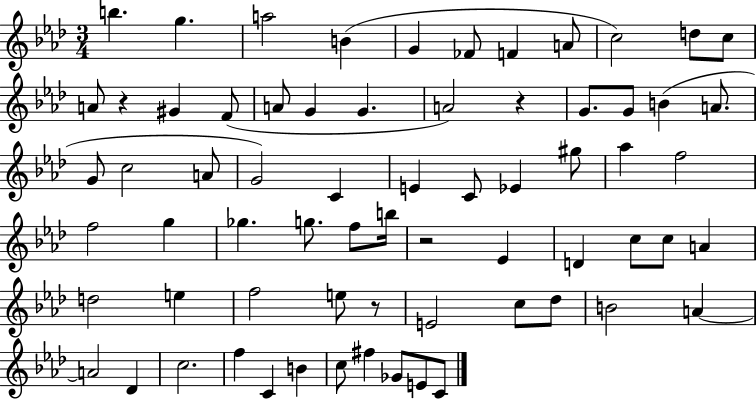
B5/q. G5/q. A5/h B4/q G4/q Fb4/e F4/q A4/e C5/h D5/e C5/e A4/e R/q G#4/q F4/e A4/e G4/q G4/q. A4/h R/q G4/e. G4/e B4/q A4/e. G4/e C5/h A4/e G4/h C4/q E4/q C4/e Eb4/q G#5/e Ab5/q F5/h F5/h G5/q Gb5/q. G5/e. F5/e B5/s R/h Eb4/q D4/q C5/e C5/e A4/q D5/h E5/q F5/h E5/e R/e E4/h C5/e Db5/e B4/h A4/q A4/h Db4/q C5/h. F5/q C4/q B4/q C5/e F#5/q Gb4/e E4/e C4/e